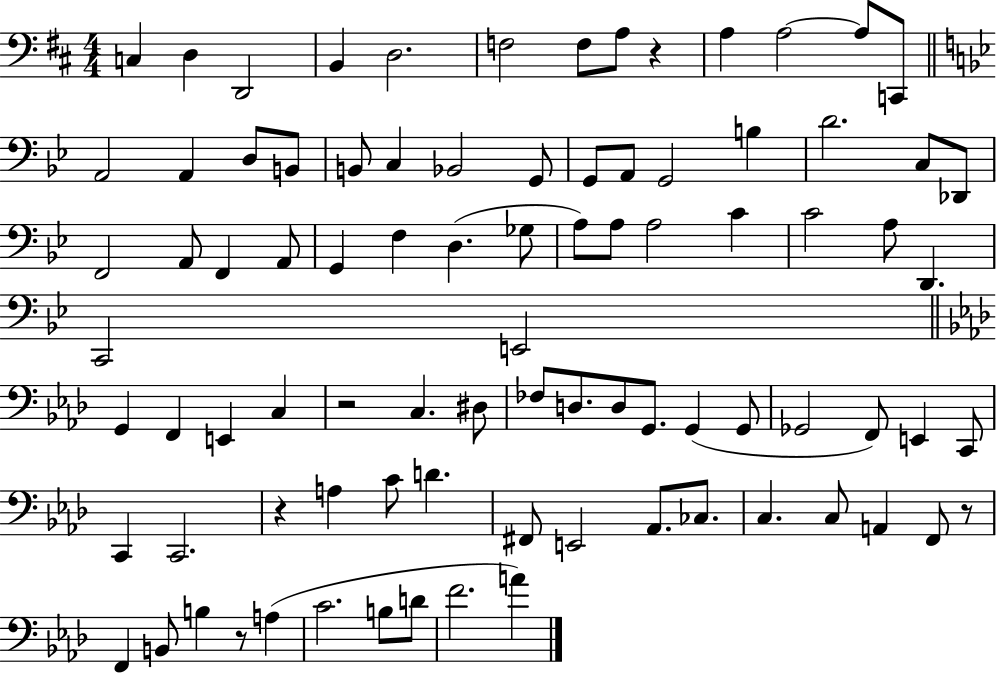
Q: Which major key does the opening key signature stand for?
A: D major